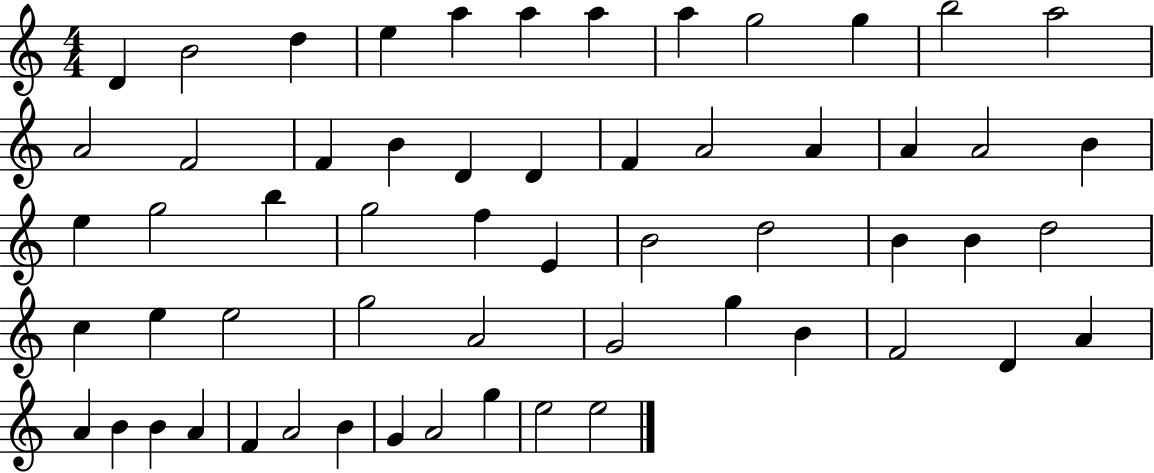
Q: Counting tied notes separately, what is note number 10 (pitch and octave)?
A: G5